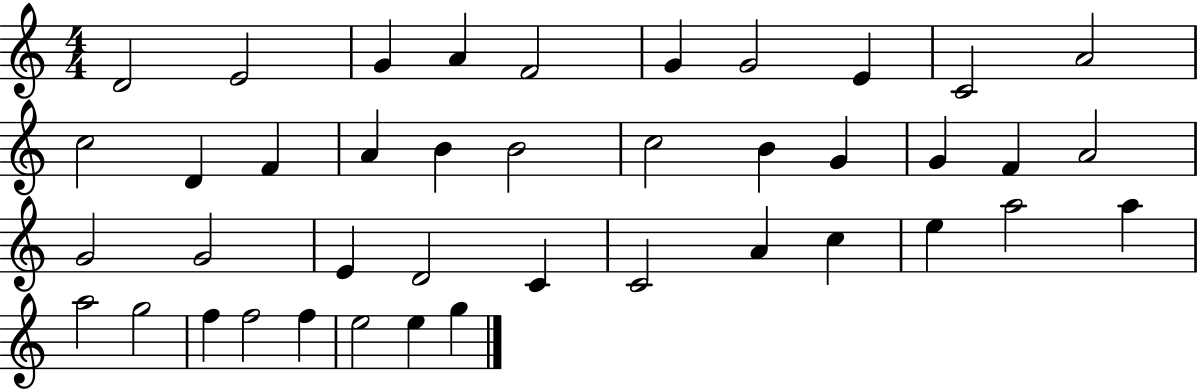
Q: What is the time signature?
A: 4/4